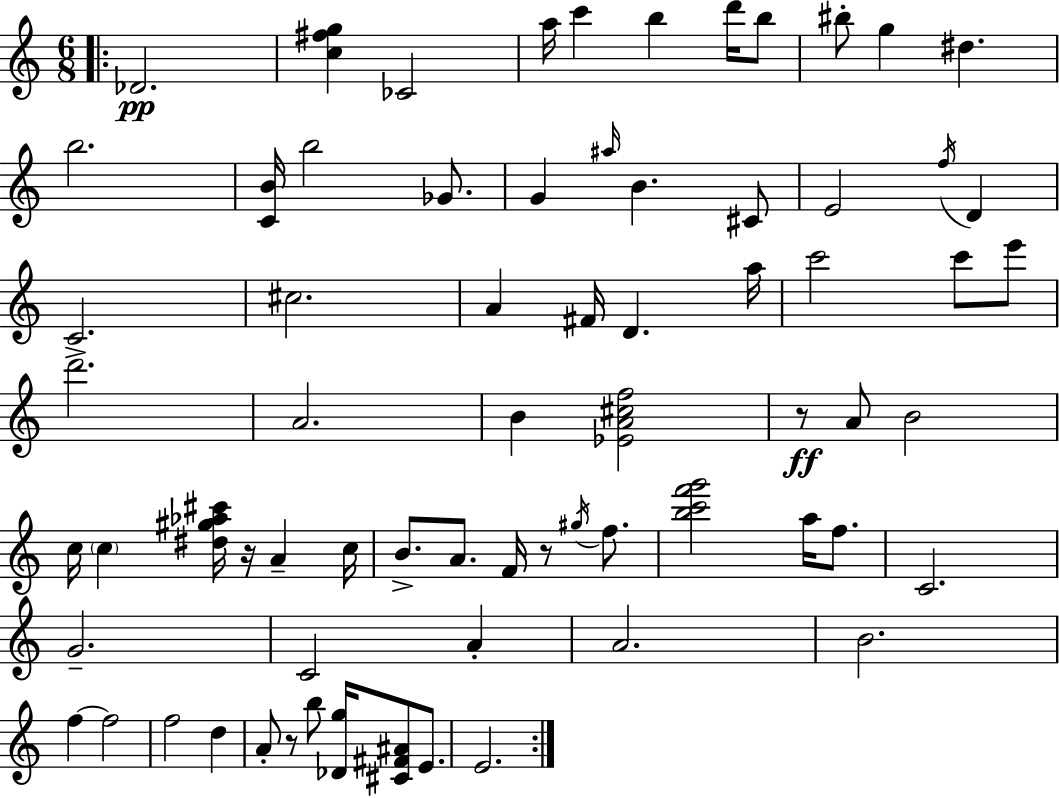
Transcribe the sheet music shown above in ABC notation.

X:1
T:
M:6/8
L:1/8
K:Am
|: !pp!_D6 | [c^fg]2 _C4 | a/2 c'2 b2 d'/2 b | .^b g2 ^d3 |
b6 | [CB]/2 b4 _G3/2 | G2 {^a/2} B3 ^C | E4 {/f/2} D2 |
!accent!C6 | ^c6 | A2 ^F/2 D3 a/2 | c'4 c' e' |
d'6 | A6 | B2 [_EA^cf]4 | !ff!z A B4 |
c/2 c2 [^d^g_a^c']/2 z/2 !tenuto!=A2 =c/2 | !accent!B3/2 A3/2 F/2 z {/^g/2} f3/2 | [bc'f'g']4 a/2 f3/2 | C6 |
!tenuto!G6 | C4 .A2 | A6 | B6 |
f2- f4 | f4 d2 | .A z b [_Dg]/2 [^C^F^A] E3/2 | E6 :|